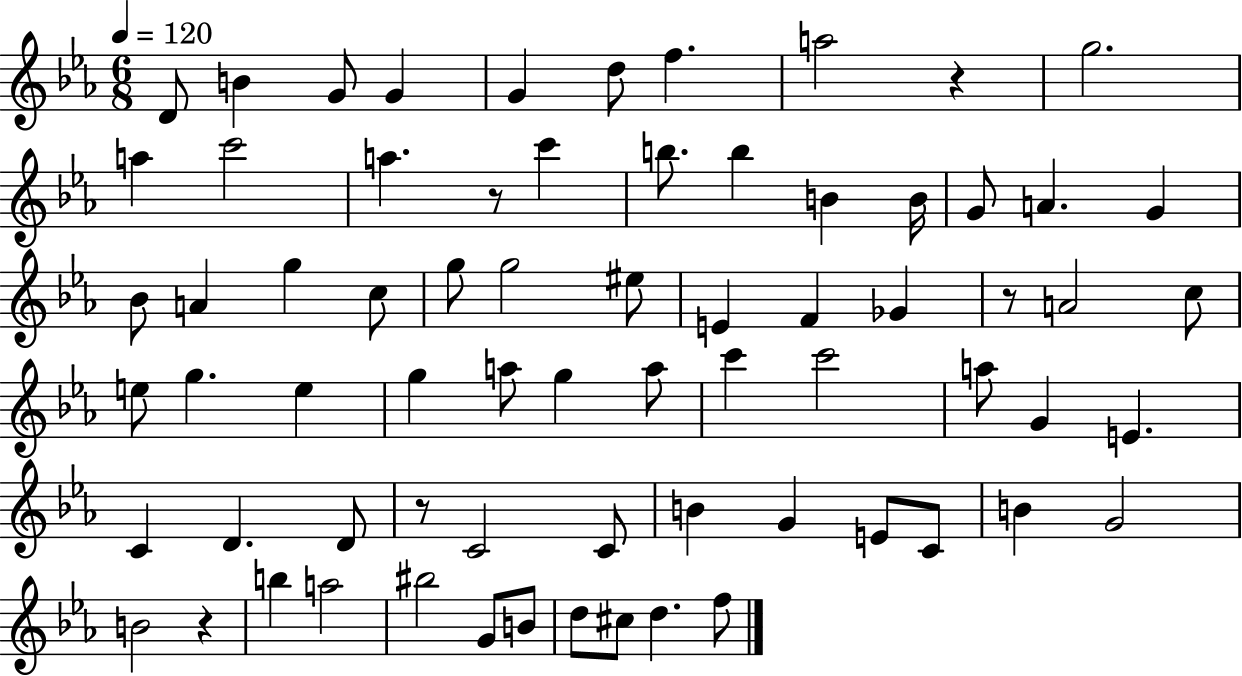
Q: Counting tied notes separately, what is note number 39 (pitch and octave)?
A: A5